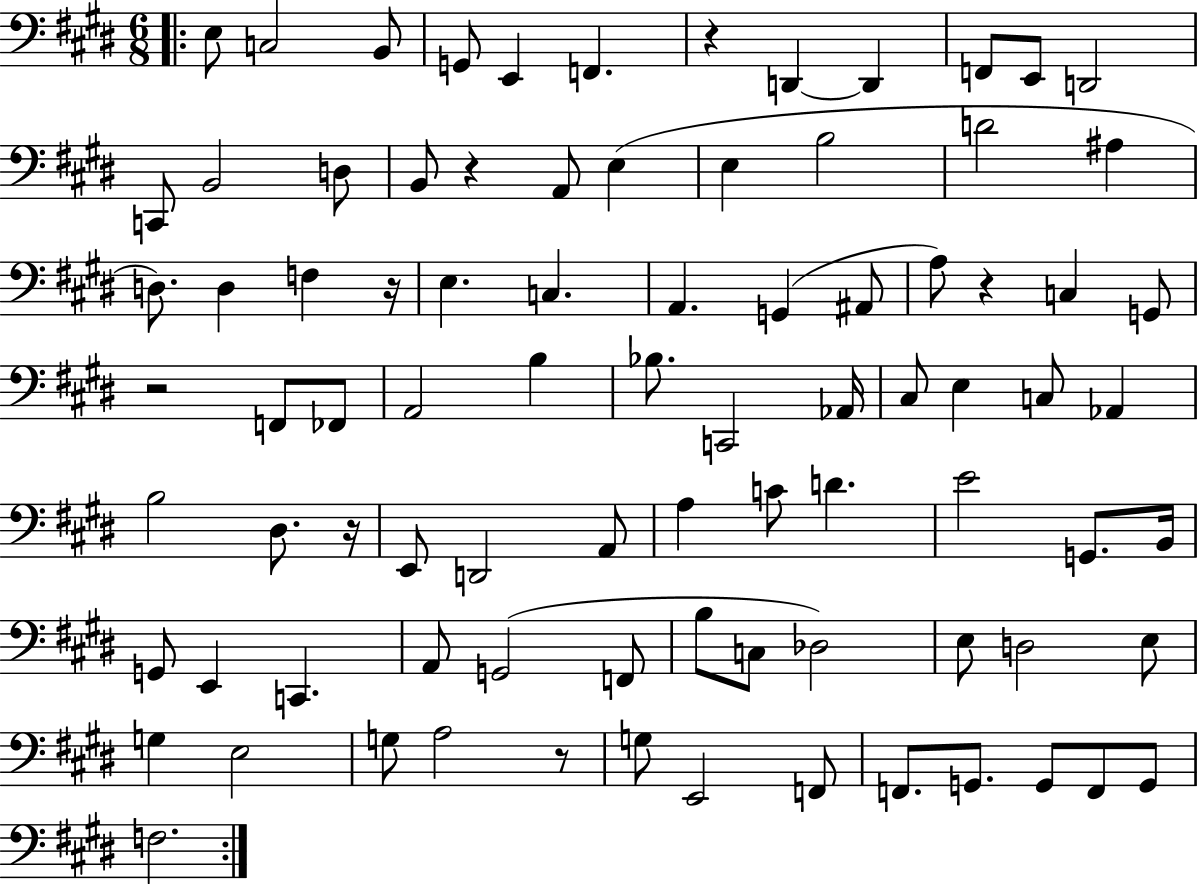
{
  \clef bass
  \numericTimeSignature
  \time 6/8
  \key e \major
  \repeat volta 2 { \bar ".|:" e8 c2 b,8 | g,8 e,4 f,4. | r4 d,4~ d,4 | f,8 e,8 d,2 | \break c,8 b,2 d8 | b,8 r4 a,8 e4( | e4 b2 | d'2 ais4 | \break d8.) d4 f4 r16 | e4. c4. | a,4. g,4( ais,8 | a8) r4 c4 g,8 | \break r2 f,8 fes,8 | a,2 b4 | bes8. c,2 aes,16 | cis8 e4 c8 aes,4 | \break b2 dis8. r16 | e,8 d,2 a,8 | a4 c'8 d'4. | e'2 g,8. b,16 | \break g,8 e,4 c,4. | a,8 g,2( f,8 | b8 c8 des2) | e8 d2 e8 | \break g4 e2 | g8 a2 r8 | g8 e,2 f,8 | f,8. g,8. g,8 f,8 g,8 | \break f2. | }
}